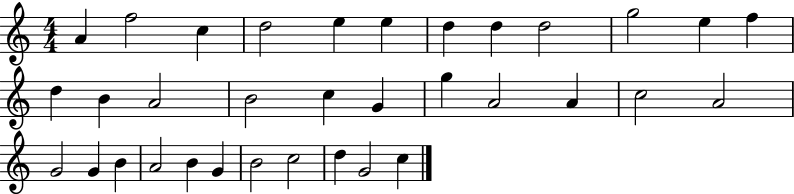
A4/q F5/h C5/q D5/h E5/q E5/q D5/q D5/q D5/h G5/h E5/q F5/q D5/q B4/q A4/h B4/h C5/q G4/q G5/q A4/h A4/q C5/h A4/h G4/h G4/q B4/q A4/h B4/q G4/q B4/h C5/h D5/q G4/h C5/q